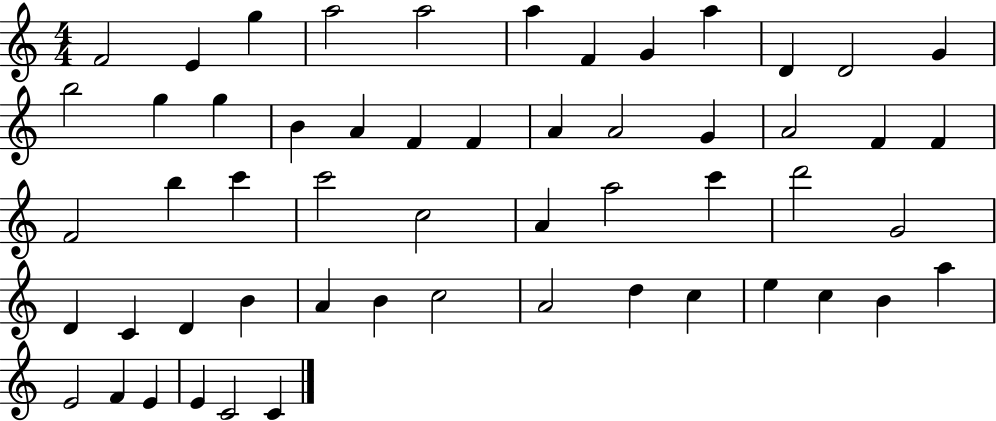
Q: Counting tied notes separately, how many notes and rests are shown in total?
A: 55